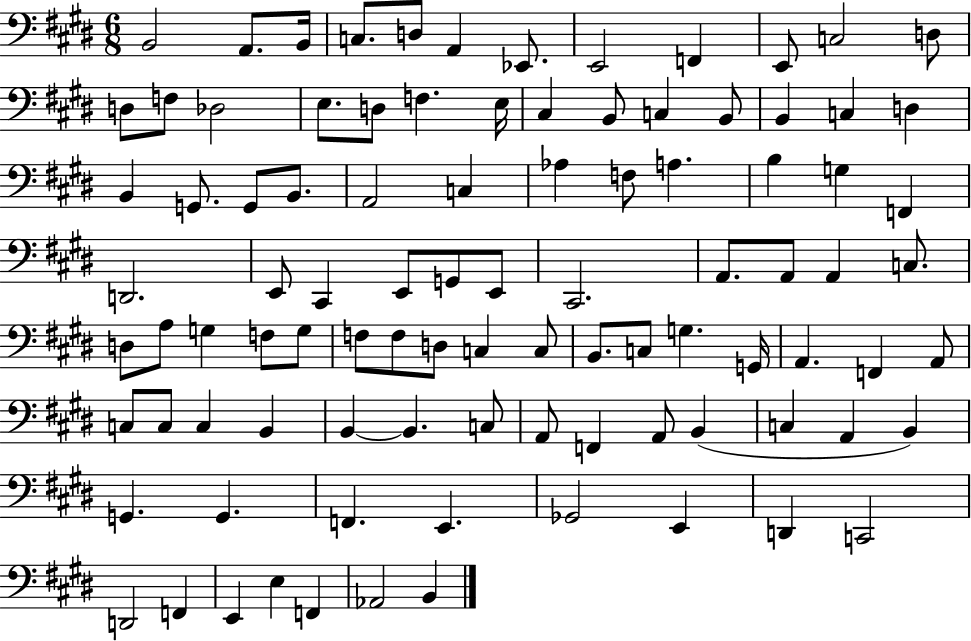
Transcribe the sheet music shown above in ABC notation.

X:1
T:
M:6/8
L:1/8
K:E clef=bass
B,,4 A,,3/2 B,,/2 | =C,3/2 =D, A,,2 _E,,3/2 | E,,4 =F,,2 | E,, =C,4 =D, |
=D, =F, _D,4 | E,3/2 =D, =F,3 E,/2 | C,2 B,, =C,2 B,, | B,,2 =C,2 =D,2 |
B,,2 =G,,3/2 =G,, B,,3/2 | A,,4 =C,2 | _A,2 =F, =A,3 | B,2 =G,2 =F,,2 |
=D,,6 | E,, C,,2 E,, =G,, E,, | C,,6 | A,,3/2 A,, A,,2 =C,3/2 |
=D, A, =G,2 =F, =G, | =F, =F, =D, =C,2 =C, | B,,3/2 =C, =G,3 =G,,/2 | A,,3 =F,,2 A,, |
=C, =C, =C,2 B,,2 | B,,2- B,,3 =C, | A,, =F,,2 A,, (B,,2 | =C,2 A,,2 B,,2) |
=G,,3 =G,,3 | =F,,3 E,,3 | _G,,4 E,,2 | =D,,2 =C,,4 |
=D,,4 =F,,2 | E,,2 E,2 =F,,2 | _A,,4 B,,2 |]